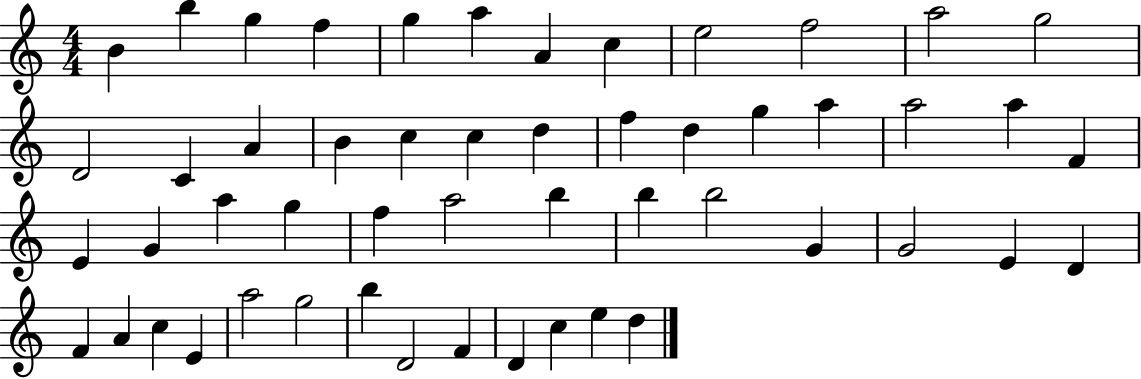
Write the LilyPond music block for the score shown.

{
  \clef treble
  \numericTimeSignature
  \time 4/4
  \key c \major
  b'4 b''4 g''4 f''4 | g''4 a''4 a'4 c''4 | e''2 f''2 | a''2 g''2 | \break d'2 c'4 a'4 | b'4 c''4 c''4 d''4 | f''4 d''4 g''4 a''4 | a''2 a''4 f'4 | \break e'4 g'4 a''4 g''4 | f''4 a''2 b''4 | b''4 b''2 g'4 | g'2 e'4 d'4 | \break f'4 a'4 c''4 e'4 | a''2 g''2 | b''4 d'2 f'4 | d'4 c''4 e''4 d''4 | \break \bar "|."
}